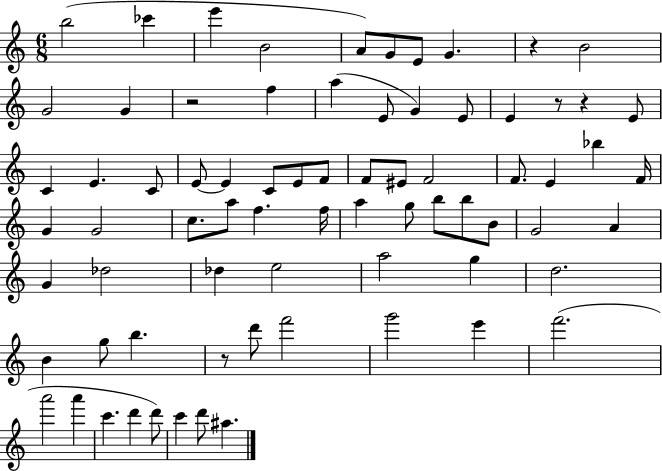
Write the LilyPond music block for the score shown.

{
  \clef treble
  \numericTimeSignature
  \time 6/8
  \key c \major
  b''2( ces'''4 | e'''4 b'2 | a'8) g'8 e'8 g'4. | r4 b'2 | \break g'2 g'4 | r2 f''4 | a''4( e'8 g'4) e'8 | e'4 r8 r4 e'8 | \break c'4 e'4. c'8 | e'8~ e'4 c'8 e'8 f'8 | f'8 eis'8 f'2 | f'8. e'4 bes''4 f'16 | \break g'4 g'2 | c''8. a''8 f''4. f''16 | a''4 g''8 b''8 b''8 b'8 | g'2 a'4 | \break g'4 des''2 | des''4 e''2 | a''2 g''4 | d''2. | \break b'4 g''8 b''4. | r8 d'''8 f'''2 | g'''2 e'''4 | f'''2.( | \break a'''2 a'''4 | c'''4. d'''4 d'''8) | c'''4 d'''8 ais''4. | \bar "|."
}